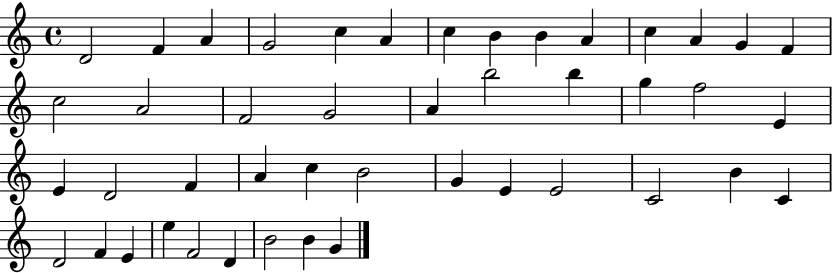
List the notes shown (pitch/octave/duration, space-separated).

D4/h F4/q A4/q G4/h C5/q A4/q C5/q B4/q B4/q A4/q C5/q A4/q G4/q F4/q C5/h A4/h F4/h G4/h A4/q B5/h B5/q G5/q F5/h E4/q E4/q D4/h F4/q A4/q C5/q B4/h G4/q E4/q E4/h C4/h B4/q C4/q D4/h F4/q E4/q E5/q F4/h D4/q B4/h B4/q G4/q